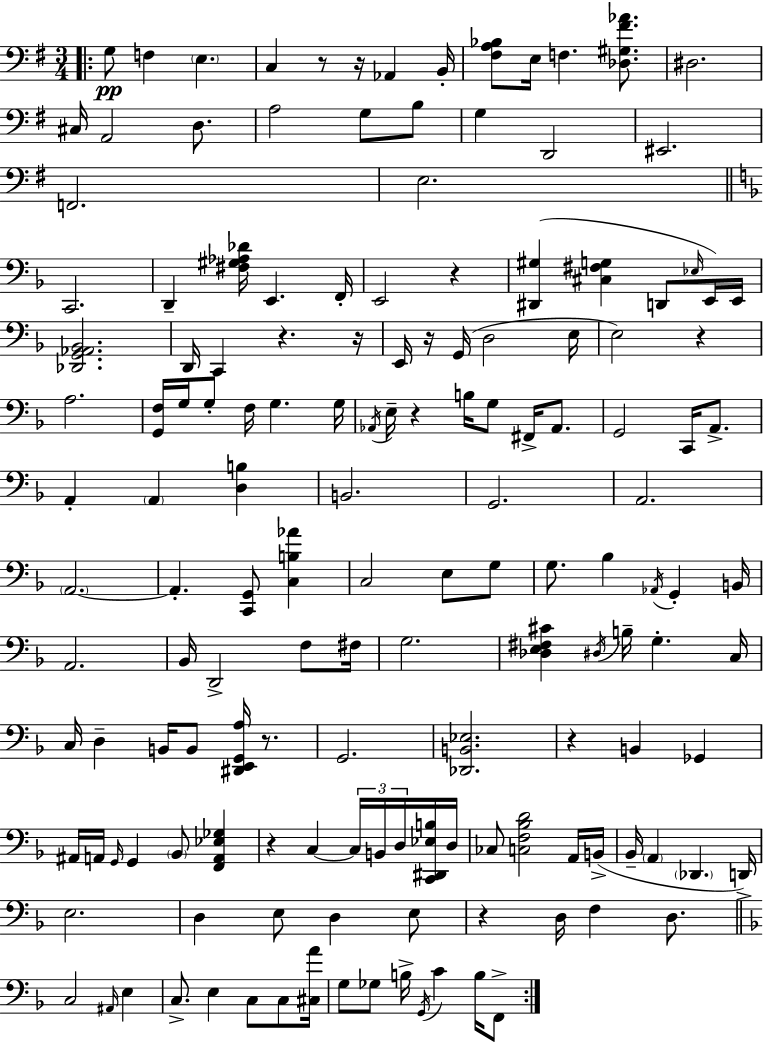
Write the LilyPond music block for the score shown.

{
  \clef bass
  \numericTimeSignature
  \time 3/4
  \key g \major
  \repeat volta 2 { \bar ".|:" g8\pp f4 \parenthesize e4. | c4 r8 r16 aes,4 b,16-. | <fis a bes>8 e16 f4. <des gis fis' aes'>8. | dis2. | \break cis16 a,2 d8. | a2 g8 b8 | g4 d,2 | eis,2. | \break f,2. | e2. | \bar "||" \break \key d \minor c,2. | d,4-- <fis gis aes des'>16 e,4. f,16-. | e,2 r4 | <dis, gis>4( <cis fis g>4 d,8 \grace { ees16 } e,16) e,16 | \break <des, g, aes, bes,>2. | d,16 c,4 r4. r16 | e,16 r16 g,16( d2 e16 | e2) r4 | \break a2. | <g, f>16 g16 g8-. f16 g4. g16 | \acciaccatura { aes,16 } e16-- r4 b16 g8 fis,16-> aes,8. | g,2 c,16 a,8.-> | \break a,4-. \parenthesize a,4 <d b>4 | b,2. | g,2. | a,2. | \break \parenthesize a,2.~ | a,4.-. <c, g,>8 <c b aes'>4 | c2 e8 g8 | g8. bes4 \acciaccatura { aes,16 } g,4-. b,16 | \break a,2. | bes,16 d,2-> f8 fis16 | g2. | <des e fis cis'>4 \acciaccatura { dis16 } b16-- g4.-. c16 | \break c16 d4-- b,16 b,8 <dis, e, g, a>16 r8. | g,2. | <des, b, ees>2. | r4 b,4 ges,4 | \break ais,16 a,16 \grace { g,16 } g,4 \parenthesize bes,8 <f, a, ees ges>4 | r4 c4~ \tuplet 3/2 { c16 b,16 d16 } <c, dis, ees b>16 d16 | ces8 <c f bes d'>2 a,16 b,16->( | bes,16-- \parenthesize a,4 \parenthesize des,4. d,16->) | \break e2. | d4 e8 d4 e8 | r4 d16 f4 d8. | \bar "||" \break \key d \minor c2 \grace { ais,16 } e4 | c8.-> e4 c8 c8 <cis a'>16 | g8 ges8 b16-> \acciaccatura { g,16 } c'4 b16 f,8-> | }
}